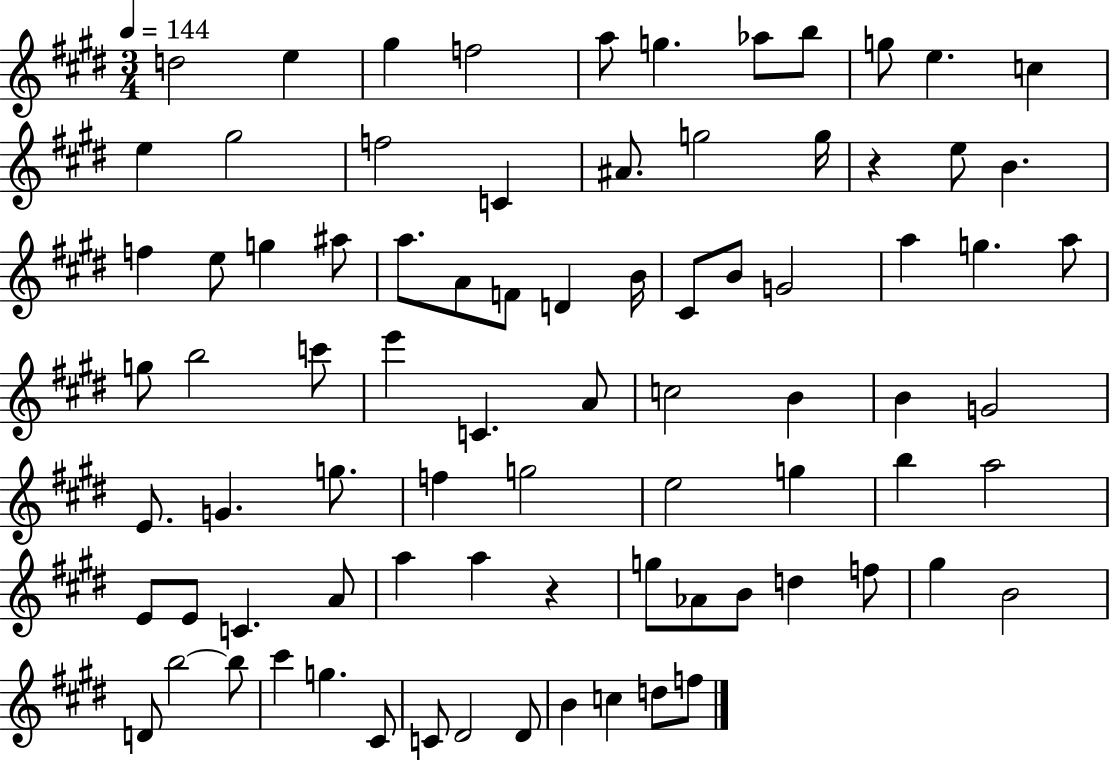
X:1
T:
M:3/4
L:1/8
Q:1/4=144
K:E
=d4 e2 | g2 =f4 | a =g3 _a b | =g e3 =c2 |
e2 g4 | =f4 =C2 | ^A3/2 =g4 =g/2 | z2 e B3 |
=f2 e =g2 ^a | a3/2 A =F =D2 B/2 | C B =G4 | a2 =g3 a |
=g b4 =c' | e'2 =C3 A | =c4 B2 | B2 =G4 |
E3/2 =G3 =g3/2 | =f2 =g4 | e4 =g2 | b2 a4 |
E E =C3 A | a2 a2 z2 | =g _A B =d2 =f | g2 B4 |
=D b4- b | c'2 =g3 C | =C D4 D | B2 =c2 =d =f |]